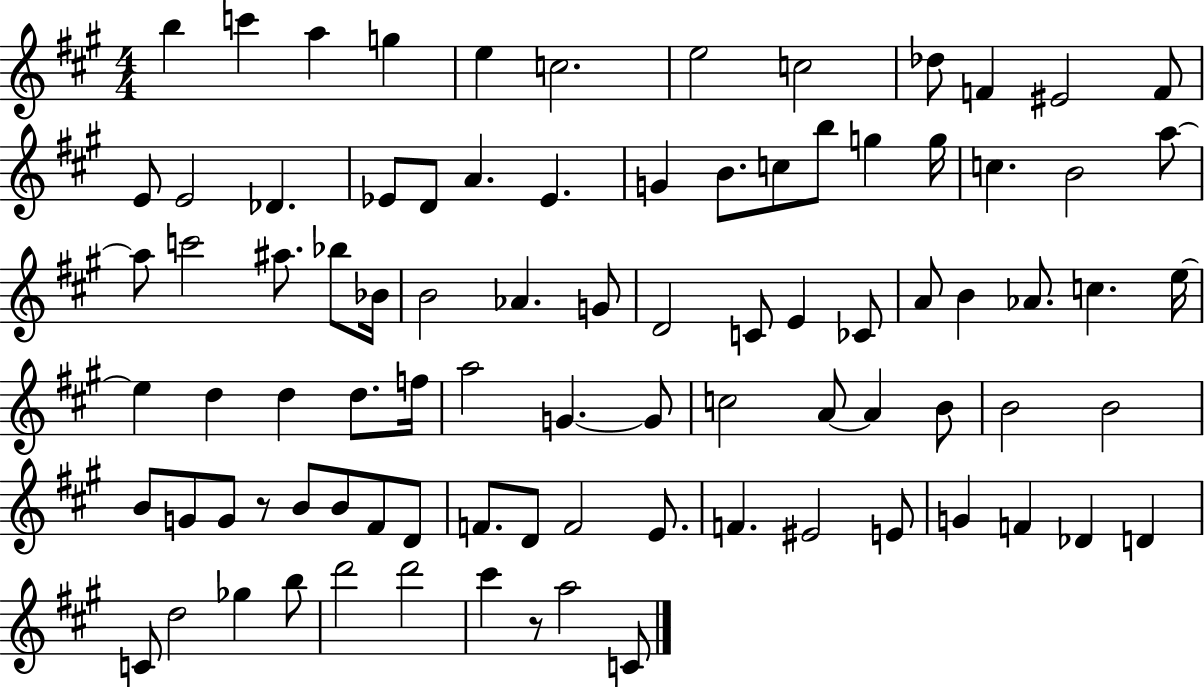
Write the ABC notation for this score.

X:1
T:
M:4/4
L:1/8
K:A
b2 =c'2 a2 =g2 | e2 =c6 | e4 =c4 | _d =F2 ^E4 =F |
E E4 _D3 | _E D A3 _E3 | =G2 B3/2 =c b =g2 =g/2 | =c3 B4 a- |
a =c'4 ^a3/2 _b _B/2 | B4 _A3 =G | D4 =C E2 _C | A B2 _A3/2 =c3 e/2- |
e2 d2 d2 d3/2 =f/2 | a4 =G3- =G | =c4 A- A2 B | B4 B4 |
B =G =G z B B F D | =F3/2 D =F4 E3/2 | =F3 ^E4 =E | =G2 =F2 _D2 =D2 |
=C d4 _g2 b | d'4 d'4 | c'2 z a4 =C |]